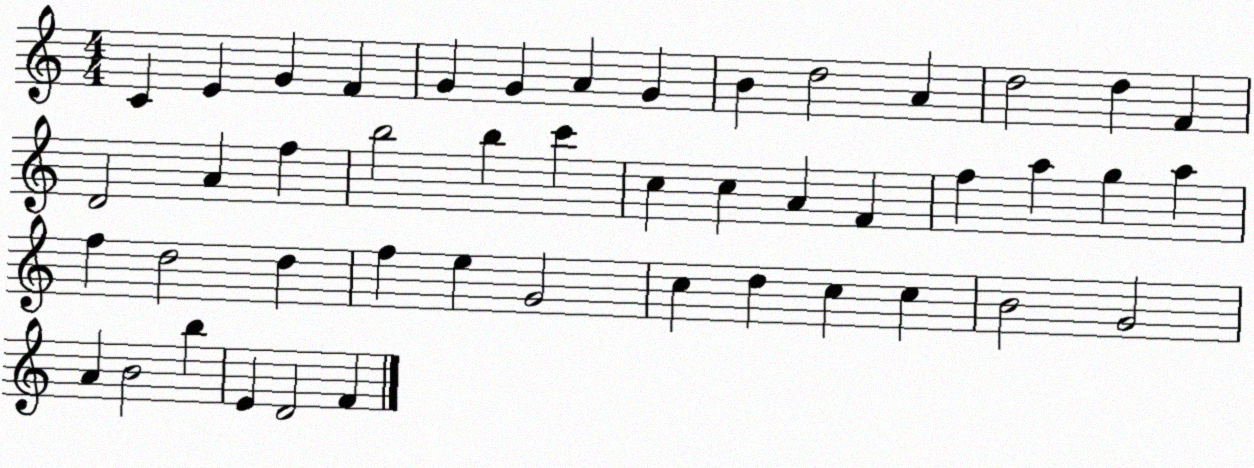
X:1
T:
M:4/4
L:1/8
K:C
C2 E2 G2 F2 | G2 G2 A2 G2 | B2 d4 A2 | d4 d2 F2 |
D4 A2 f2 | b4 b2 c'2 | c2 c2 A2 F2 | f2 a2 g2 a2 |
f2 d4 d2 | f2 e2 G4 | c2 d2 c2 c2 | B4 G4 |
A2 B4 b2 | E2 D4 F2 |]